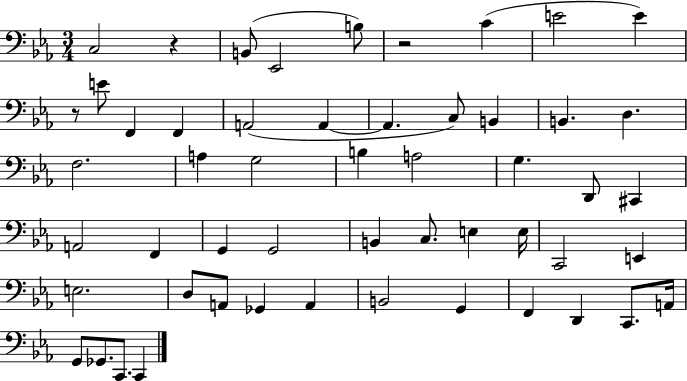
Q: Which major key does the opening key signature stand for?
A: Eb major